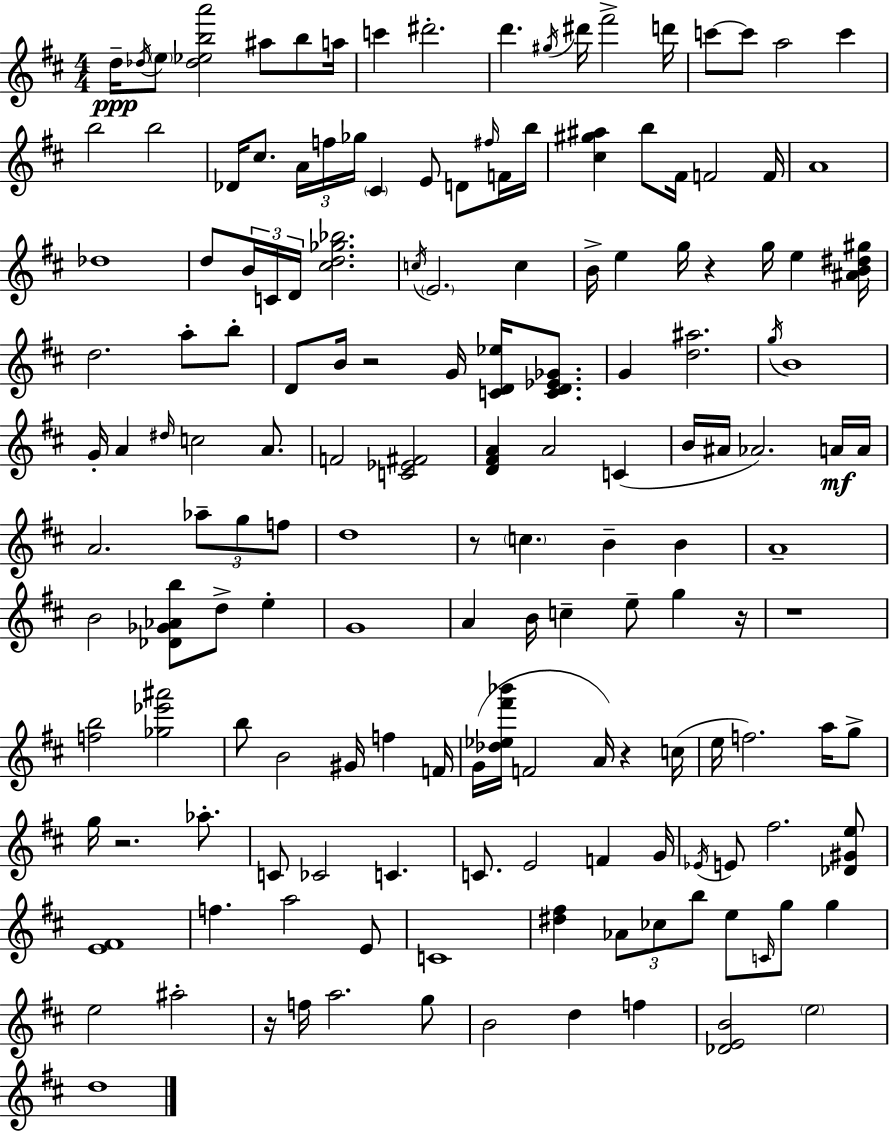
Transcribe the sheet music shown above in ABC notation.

X:1
T:
M:4/4
L:1/8
K:D
!ppp!!tenuto!d/2 {/_d/2} e [_d_eba']4 ^a b =a/2 | =c'2 .^d'6 | d'3 {/^g/2} ^d'/2 !accent!f'4 =d'/2 | =c'- =c' a4 =c'2 |
b4 b4 | _D/2 c3/2 (3A/2 =f/2 _g/2 C2 E =D {^f/2} =F/2 b/2 | [c^g^a]2 b F/2 =F4 =F/2 | A8 |
_d8 | d (3B/2 =C/2 D/2 [^cd_g_b]6 | {/=c/2} E6 =c2 | !accent!B/2 e2 g/2 z2 g/2 e2 [^AB^d^g]/2 |
d6 .a .b | D B/2 z4 G/2 [=CD_e]/2 [=CD_E_G]3/2 | G2 [d^a]6 | {/g/2} B8 |
.G/2 A2 {^d/2} =c4 A3/2 | =F4 [=C_E^F]4 | [DFA]2 A4 (=C2 | B/2 ^A/2 _A6) !mf!=A/2 =A/2 |
A6 (3!tenuto!_a g =f | d8 | z =c3 !tenuto!B2 B2 | !tenuto!A8 |
B4 [_D_G_Ab] !accent!=d .e2 | G8 | A2 B/2 !tenuto!=c2 !tenuto!e g2 z/2 | z8 |
[=fb]4 [_g_e'^a']4 | b B4 ^G/2 =f2 =F/2 | (G/2 [_d_ef'_b']/2 =F4 A/2) z2 (=c/2 | e/2 =f6) a/2 !accent!g |
g/2 z6 ._a3/2 | =C _C4 =C3 | =C3/2 E4 =F2 G/2 | {/_E/2} =E f6 [_D^G=e] |
[EF]8 | =f3 a4 E | =C8 | [^df]2 (3_A _c b e {=C/2} g g2 |
e4 .^a4 | z/2 =f/2 a6 g | B4 d2 =f2 | [_DEB]4 e4 |
d8 |]